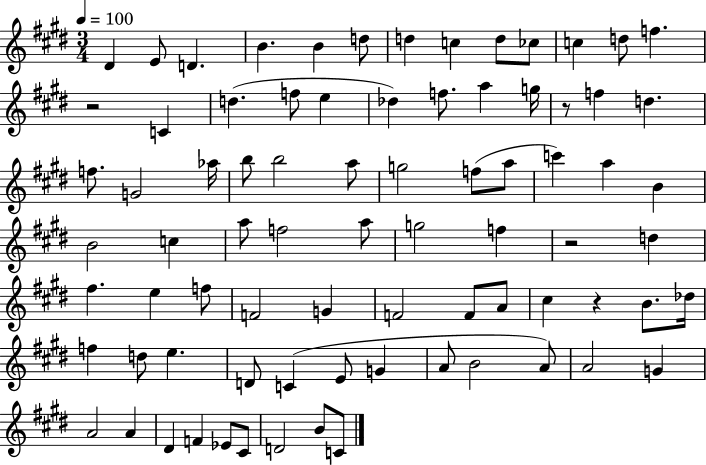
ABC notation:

X:1
T:
M:3/4
L:1/8
Q:1/4=100
K:E
D2 E =D3 | B3 B2 =d | =d2 =c2 =d _c | =c2 =d =f3 |
z4 =C2 | (=d3 =f e2 | _d2) =f3/2 a2 =g/2 | z =f2 =d3 |
=f3/2 =G4 _a/2 | b b4 a | =g4 (=f a | =c'2) a2 B2 |
B4 =c2 | a =f4 a | =g4 =f2 | z4 =d2 |
f3 e2 =f | =F4 =G2 | =F4 =F A | c2 z2 B3/2 _d/2 |
=f2 =d e3 | =D (=C2 E =G2 | A B4 A) | A4 =G2 |
A4 A2 | D2 =F2 _E C | =D4 B =C |]